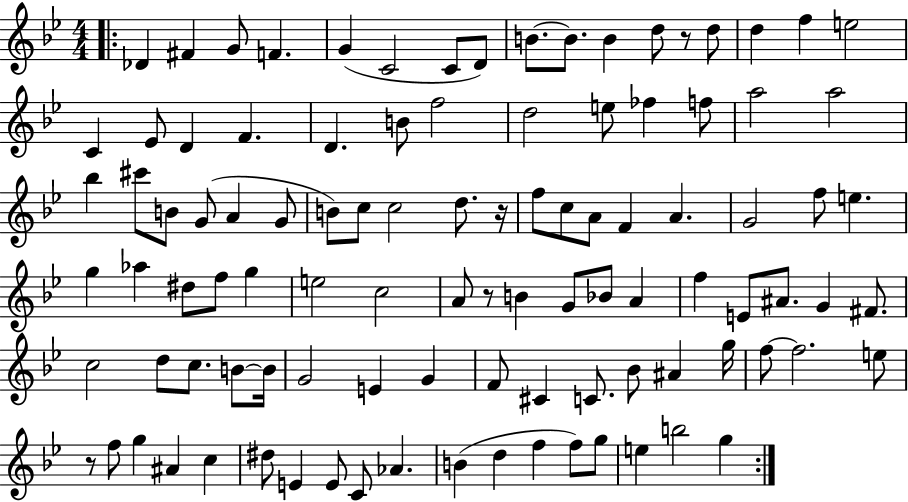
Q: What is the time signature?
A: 4/4